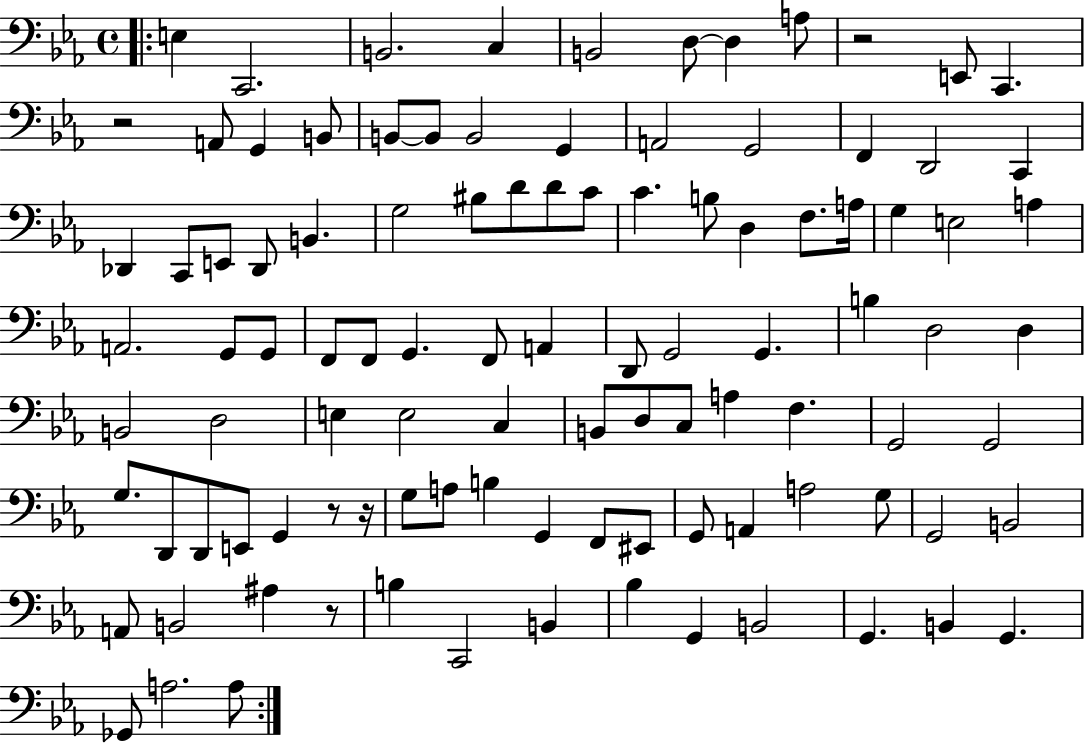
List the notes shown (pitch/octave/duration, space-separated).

E3/q C2/h. B2/h. C3/q B2/h D3/e D3/q A3/e R/h E2/e C2/q. R/h A2/e G2/q B2/e B2/e B2/e B2/h G2/q A2/h G2/h F2/q D2/h C2/q Db2/q C2/e E2/e Db2/e B2/q. G3/h B#3/e D4/e D4/e C4/e C4/q. B3/e D3/q F3/e. A3/s G3/q E3/h A3/q A2/h. G2/e G2/e F2/e F2/e G2/q. F2/e A2/q D2/e G2/h G2/q. B3/q D3/h D3/q B2/h D3/h E3/q E3/h C3/q B2/e D3/e C3/e A3/q F3/q. G2/h G2/h G3/e. D2/e D2/e E2/e G2/q R/e R/s G3/e A3/e B3/q G2/q F2/e E#2/e G2/e A2/q A3/h G3/e G2/h B2/h A2/e B2/h A#3/q R/e B3/q C2/h B2/q Bb3/q G2/q B2/h G2/q. B2/q G2/q. Gb2/e A3/h. A3/e